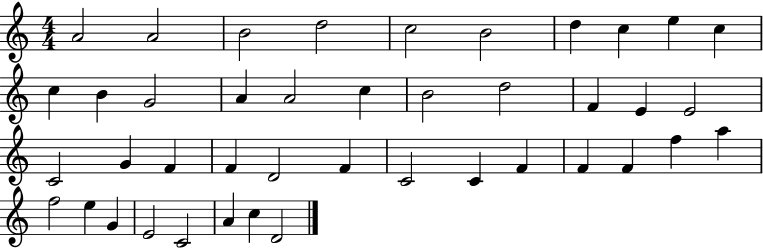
A4/h A4/h B4/h D5/h C5/h B4/h D5/q C5/q E5/q C5/q C5/q B4/q G4/h A4/q A4/h C5/q B4/h D5/h F4/q E4/q E4/h C4/h G4/q F4/q F4/q D4/h F4/q C4/h C4/q F4/q F4/q F4/q F5/q A5/q F5/h E5/q G4/q E4/h C4/h A4/q C5/q D4/h